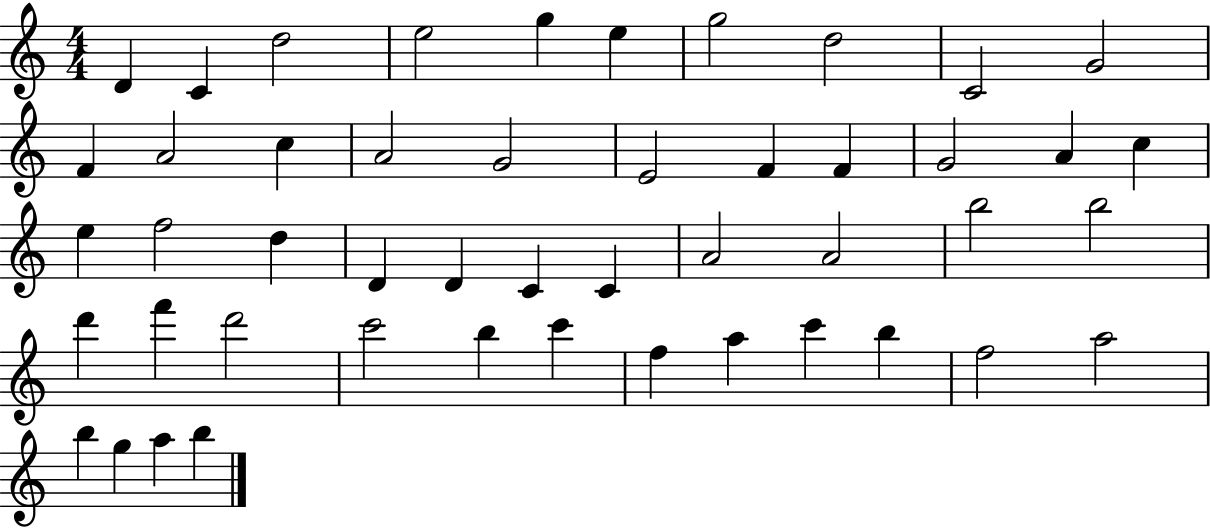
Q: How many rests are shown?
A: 0